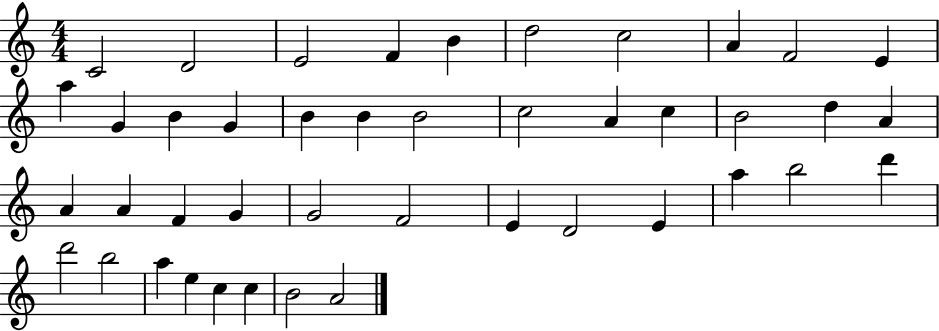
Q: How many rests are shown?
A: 0